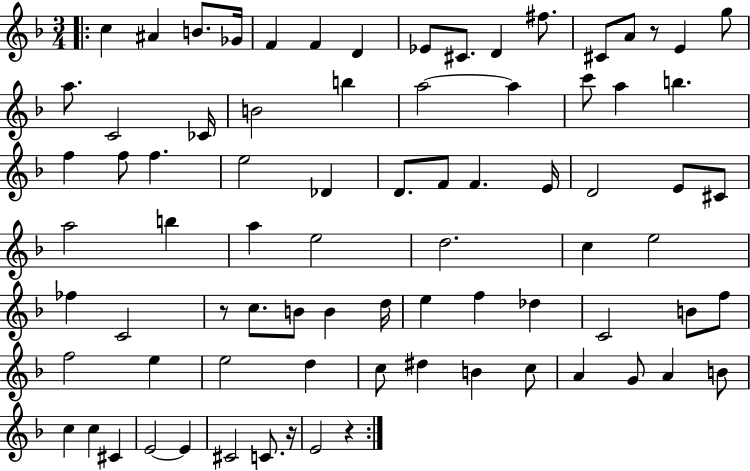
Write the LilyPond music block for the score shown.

{
  \clef treble
  \numericTimeSignature
  \time 3/4
  \key f \major
  \repeat volta 2 { \bar ".|:" c''4 ais'4 b'8. ges'16 | f'4 f'4 d'4 | ees'8 cis'8. d'4 fis''8. | cis'8 a'8 r8 e'4 g''8 | \break a''8. c'2 ces'16 | b'2 b''4 | a''2~ a''4 | c'''8 a''4 b''4. | \break f''4 f''8 f''4. | e''2 des'4 | d'8. f'8 f'4. e'16 | d'2 e'8 cis'8 | \break a''2 b''4 | a''4 e''2 | d''2. | c''4 e''2 | \break fes''4 c'2 | r8 c''8. b'8 b'4 d''16 | e''4 f''4 des''4 | c'2 b'8 f''8 | \break f''2 e''4 | e''2 d''4 | c''8 dis''4 b'4 c''8 | a'4 g'8 a'4 b'8 | \break c''4 c''4 cis'4 | e'2~ e'4 | cis'2 c'8. r16 | e'2 r4 | \break }
}